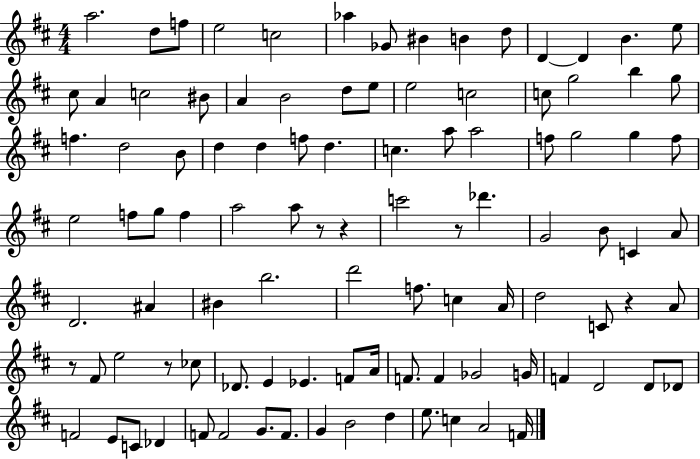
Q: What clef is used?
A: treble